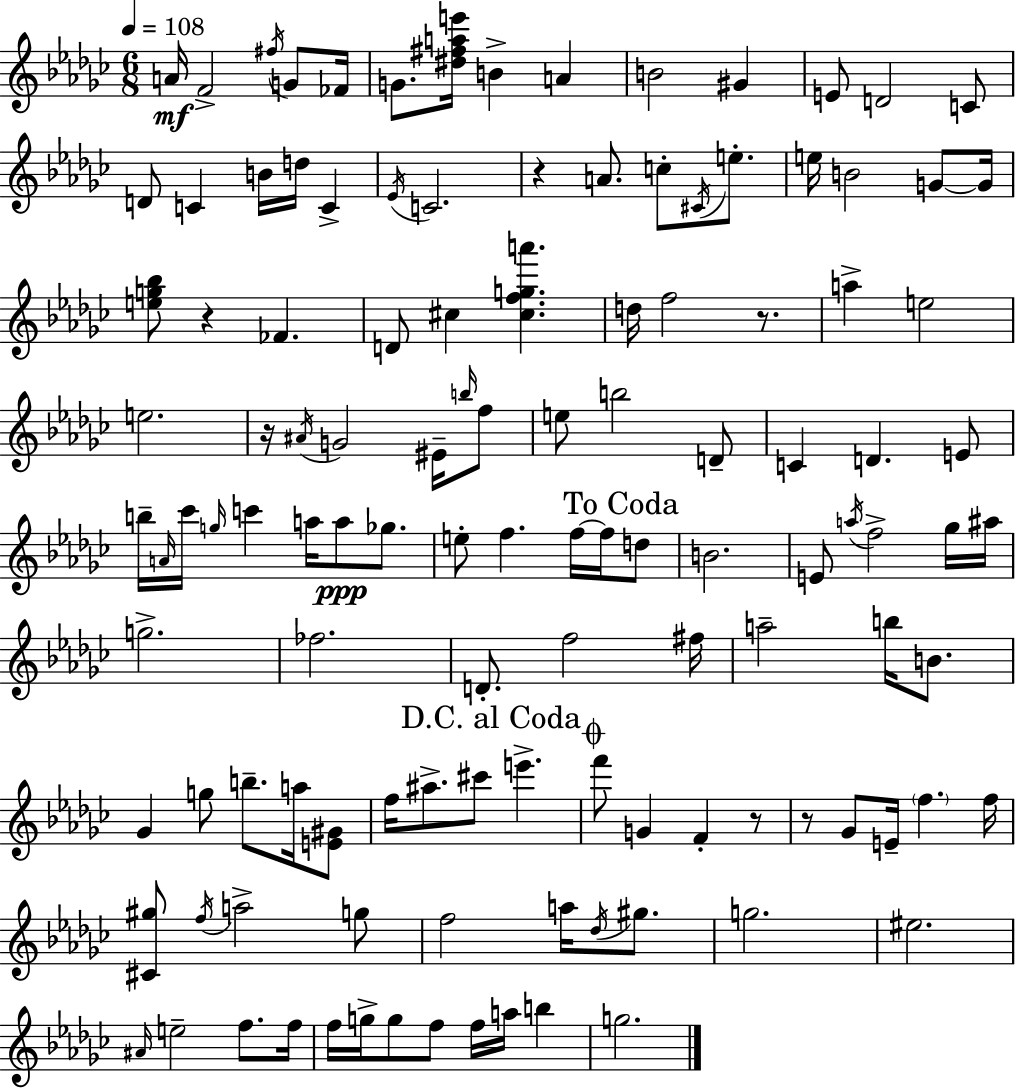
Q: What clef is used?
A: treble